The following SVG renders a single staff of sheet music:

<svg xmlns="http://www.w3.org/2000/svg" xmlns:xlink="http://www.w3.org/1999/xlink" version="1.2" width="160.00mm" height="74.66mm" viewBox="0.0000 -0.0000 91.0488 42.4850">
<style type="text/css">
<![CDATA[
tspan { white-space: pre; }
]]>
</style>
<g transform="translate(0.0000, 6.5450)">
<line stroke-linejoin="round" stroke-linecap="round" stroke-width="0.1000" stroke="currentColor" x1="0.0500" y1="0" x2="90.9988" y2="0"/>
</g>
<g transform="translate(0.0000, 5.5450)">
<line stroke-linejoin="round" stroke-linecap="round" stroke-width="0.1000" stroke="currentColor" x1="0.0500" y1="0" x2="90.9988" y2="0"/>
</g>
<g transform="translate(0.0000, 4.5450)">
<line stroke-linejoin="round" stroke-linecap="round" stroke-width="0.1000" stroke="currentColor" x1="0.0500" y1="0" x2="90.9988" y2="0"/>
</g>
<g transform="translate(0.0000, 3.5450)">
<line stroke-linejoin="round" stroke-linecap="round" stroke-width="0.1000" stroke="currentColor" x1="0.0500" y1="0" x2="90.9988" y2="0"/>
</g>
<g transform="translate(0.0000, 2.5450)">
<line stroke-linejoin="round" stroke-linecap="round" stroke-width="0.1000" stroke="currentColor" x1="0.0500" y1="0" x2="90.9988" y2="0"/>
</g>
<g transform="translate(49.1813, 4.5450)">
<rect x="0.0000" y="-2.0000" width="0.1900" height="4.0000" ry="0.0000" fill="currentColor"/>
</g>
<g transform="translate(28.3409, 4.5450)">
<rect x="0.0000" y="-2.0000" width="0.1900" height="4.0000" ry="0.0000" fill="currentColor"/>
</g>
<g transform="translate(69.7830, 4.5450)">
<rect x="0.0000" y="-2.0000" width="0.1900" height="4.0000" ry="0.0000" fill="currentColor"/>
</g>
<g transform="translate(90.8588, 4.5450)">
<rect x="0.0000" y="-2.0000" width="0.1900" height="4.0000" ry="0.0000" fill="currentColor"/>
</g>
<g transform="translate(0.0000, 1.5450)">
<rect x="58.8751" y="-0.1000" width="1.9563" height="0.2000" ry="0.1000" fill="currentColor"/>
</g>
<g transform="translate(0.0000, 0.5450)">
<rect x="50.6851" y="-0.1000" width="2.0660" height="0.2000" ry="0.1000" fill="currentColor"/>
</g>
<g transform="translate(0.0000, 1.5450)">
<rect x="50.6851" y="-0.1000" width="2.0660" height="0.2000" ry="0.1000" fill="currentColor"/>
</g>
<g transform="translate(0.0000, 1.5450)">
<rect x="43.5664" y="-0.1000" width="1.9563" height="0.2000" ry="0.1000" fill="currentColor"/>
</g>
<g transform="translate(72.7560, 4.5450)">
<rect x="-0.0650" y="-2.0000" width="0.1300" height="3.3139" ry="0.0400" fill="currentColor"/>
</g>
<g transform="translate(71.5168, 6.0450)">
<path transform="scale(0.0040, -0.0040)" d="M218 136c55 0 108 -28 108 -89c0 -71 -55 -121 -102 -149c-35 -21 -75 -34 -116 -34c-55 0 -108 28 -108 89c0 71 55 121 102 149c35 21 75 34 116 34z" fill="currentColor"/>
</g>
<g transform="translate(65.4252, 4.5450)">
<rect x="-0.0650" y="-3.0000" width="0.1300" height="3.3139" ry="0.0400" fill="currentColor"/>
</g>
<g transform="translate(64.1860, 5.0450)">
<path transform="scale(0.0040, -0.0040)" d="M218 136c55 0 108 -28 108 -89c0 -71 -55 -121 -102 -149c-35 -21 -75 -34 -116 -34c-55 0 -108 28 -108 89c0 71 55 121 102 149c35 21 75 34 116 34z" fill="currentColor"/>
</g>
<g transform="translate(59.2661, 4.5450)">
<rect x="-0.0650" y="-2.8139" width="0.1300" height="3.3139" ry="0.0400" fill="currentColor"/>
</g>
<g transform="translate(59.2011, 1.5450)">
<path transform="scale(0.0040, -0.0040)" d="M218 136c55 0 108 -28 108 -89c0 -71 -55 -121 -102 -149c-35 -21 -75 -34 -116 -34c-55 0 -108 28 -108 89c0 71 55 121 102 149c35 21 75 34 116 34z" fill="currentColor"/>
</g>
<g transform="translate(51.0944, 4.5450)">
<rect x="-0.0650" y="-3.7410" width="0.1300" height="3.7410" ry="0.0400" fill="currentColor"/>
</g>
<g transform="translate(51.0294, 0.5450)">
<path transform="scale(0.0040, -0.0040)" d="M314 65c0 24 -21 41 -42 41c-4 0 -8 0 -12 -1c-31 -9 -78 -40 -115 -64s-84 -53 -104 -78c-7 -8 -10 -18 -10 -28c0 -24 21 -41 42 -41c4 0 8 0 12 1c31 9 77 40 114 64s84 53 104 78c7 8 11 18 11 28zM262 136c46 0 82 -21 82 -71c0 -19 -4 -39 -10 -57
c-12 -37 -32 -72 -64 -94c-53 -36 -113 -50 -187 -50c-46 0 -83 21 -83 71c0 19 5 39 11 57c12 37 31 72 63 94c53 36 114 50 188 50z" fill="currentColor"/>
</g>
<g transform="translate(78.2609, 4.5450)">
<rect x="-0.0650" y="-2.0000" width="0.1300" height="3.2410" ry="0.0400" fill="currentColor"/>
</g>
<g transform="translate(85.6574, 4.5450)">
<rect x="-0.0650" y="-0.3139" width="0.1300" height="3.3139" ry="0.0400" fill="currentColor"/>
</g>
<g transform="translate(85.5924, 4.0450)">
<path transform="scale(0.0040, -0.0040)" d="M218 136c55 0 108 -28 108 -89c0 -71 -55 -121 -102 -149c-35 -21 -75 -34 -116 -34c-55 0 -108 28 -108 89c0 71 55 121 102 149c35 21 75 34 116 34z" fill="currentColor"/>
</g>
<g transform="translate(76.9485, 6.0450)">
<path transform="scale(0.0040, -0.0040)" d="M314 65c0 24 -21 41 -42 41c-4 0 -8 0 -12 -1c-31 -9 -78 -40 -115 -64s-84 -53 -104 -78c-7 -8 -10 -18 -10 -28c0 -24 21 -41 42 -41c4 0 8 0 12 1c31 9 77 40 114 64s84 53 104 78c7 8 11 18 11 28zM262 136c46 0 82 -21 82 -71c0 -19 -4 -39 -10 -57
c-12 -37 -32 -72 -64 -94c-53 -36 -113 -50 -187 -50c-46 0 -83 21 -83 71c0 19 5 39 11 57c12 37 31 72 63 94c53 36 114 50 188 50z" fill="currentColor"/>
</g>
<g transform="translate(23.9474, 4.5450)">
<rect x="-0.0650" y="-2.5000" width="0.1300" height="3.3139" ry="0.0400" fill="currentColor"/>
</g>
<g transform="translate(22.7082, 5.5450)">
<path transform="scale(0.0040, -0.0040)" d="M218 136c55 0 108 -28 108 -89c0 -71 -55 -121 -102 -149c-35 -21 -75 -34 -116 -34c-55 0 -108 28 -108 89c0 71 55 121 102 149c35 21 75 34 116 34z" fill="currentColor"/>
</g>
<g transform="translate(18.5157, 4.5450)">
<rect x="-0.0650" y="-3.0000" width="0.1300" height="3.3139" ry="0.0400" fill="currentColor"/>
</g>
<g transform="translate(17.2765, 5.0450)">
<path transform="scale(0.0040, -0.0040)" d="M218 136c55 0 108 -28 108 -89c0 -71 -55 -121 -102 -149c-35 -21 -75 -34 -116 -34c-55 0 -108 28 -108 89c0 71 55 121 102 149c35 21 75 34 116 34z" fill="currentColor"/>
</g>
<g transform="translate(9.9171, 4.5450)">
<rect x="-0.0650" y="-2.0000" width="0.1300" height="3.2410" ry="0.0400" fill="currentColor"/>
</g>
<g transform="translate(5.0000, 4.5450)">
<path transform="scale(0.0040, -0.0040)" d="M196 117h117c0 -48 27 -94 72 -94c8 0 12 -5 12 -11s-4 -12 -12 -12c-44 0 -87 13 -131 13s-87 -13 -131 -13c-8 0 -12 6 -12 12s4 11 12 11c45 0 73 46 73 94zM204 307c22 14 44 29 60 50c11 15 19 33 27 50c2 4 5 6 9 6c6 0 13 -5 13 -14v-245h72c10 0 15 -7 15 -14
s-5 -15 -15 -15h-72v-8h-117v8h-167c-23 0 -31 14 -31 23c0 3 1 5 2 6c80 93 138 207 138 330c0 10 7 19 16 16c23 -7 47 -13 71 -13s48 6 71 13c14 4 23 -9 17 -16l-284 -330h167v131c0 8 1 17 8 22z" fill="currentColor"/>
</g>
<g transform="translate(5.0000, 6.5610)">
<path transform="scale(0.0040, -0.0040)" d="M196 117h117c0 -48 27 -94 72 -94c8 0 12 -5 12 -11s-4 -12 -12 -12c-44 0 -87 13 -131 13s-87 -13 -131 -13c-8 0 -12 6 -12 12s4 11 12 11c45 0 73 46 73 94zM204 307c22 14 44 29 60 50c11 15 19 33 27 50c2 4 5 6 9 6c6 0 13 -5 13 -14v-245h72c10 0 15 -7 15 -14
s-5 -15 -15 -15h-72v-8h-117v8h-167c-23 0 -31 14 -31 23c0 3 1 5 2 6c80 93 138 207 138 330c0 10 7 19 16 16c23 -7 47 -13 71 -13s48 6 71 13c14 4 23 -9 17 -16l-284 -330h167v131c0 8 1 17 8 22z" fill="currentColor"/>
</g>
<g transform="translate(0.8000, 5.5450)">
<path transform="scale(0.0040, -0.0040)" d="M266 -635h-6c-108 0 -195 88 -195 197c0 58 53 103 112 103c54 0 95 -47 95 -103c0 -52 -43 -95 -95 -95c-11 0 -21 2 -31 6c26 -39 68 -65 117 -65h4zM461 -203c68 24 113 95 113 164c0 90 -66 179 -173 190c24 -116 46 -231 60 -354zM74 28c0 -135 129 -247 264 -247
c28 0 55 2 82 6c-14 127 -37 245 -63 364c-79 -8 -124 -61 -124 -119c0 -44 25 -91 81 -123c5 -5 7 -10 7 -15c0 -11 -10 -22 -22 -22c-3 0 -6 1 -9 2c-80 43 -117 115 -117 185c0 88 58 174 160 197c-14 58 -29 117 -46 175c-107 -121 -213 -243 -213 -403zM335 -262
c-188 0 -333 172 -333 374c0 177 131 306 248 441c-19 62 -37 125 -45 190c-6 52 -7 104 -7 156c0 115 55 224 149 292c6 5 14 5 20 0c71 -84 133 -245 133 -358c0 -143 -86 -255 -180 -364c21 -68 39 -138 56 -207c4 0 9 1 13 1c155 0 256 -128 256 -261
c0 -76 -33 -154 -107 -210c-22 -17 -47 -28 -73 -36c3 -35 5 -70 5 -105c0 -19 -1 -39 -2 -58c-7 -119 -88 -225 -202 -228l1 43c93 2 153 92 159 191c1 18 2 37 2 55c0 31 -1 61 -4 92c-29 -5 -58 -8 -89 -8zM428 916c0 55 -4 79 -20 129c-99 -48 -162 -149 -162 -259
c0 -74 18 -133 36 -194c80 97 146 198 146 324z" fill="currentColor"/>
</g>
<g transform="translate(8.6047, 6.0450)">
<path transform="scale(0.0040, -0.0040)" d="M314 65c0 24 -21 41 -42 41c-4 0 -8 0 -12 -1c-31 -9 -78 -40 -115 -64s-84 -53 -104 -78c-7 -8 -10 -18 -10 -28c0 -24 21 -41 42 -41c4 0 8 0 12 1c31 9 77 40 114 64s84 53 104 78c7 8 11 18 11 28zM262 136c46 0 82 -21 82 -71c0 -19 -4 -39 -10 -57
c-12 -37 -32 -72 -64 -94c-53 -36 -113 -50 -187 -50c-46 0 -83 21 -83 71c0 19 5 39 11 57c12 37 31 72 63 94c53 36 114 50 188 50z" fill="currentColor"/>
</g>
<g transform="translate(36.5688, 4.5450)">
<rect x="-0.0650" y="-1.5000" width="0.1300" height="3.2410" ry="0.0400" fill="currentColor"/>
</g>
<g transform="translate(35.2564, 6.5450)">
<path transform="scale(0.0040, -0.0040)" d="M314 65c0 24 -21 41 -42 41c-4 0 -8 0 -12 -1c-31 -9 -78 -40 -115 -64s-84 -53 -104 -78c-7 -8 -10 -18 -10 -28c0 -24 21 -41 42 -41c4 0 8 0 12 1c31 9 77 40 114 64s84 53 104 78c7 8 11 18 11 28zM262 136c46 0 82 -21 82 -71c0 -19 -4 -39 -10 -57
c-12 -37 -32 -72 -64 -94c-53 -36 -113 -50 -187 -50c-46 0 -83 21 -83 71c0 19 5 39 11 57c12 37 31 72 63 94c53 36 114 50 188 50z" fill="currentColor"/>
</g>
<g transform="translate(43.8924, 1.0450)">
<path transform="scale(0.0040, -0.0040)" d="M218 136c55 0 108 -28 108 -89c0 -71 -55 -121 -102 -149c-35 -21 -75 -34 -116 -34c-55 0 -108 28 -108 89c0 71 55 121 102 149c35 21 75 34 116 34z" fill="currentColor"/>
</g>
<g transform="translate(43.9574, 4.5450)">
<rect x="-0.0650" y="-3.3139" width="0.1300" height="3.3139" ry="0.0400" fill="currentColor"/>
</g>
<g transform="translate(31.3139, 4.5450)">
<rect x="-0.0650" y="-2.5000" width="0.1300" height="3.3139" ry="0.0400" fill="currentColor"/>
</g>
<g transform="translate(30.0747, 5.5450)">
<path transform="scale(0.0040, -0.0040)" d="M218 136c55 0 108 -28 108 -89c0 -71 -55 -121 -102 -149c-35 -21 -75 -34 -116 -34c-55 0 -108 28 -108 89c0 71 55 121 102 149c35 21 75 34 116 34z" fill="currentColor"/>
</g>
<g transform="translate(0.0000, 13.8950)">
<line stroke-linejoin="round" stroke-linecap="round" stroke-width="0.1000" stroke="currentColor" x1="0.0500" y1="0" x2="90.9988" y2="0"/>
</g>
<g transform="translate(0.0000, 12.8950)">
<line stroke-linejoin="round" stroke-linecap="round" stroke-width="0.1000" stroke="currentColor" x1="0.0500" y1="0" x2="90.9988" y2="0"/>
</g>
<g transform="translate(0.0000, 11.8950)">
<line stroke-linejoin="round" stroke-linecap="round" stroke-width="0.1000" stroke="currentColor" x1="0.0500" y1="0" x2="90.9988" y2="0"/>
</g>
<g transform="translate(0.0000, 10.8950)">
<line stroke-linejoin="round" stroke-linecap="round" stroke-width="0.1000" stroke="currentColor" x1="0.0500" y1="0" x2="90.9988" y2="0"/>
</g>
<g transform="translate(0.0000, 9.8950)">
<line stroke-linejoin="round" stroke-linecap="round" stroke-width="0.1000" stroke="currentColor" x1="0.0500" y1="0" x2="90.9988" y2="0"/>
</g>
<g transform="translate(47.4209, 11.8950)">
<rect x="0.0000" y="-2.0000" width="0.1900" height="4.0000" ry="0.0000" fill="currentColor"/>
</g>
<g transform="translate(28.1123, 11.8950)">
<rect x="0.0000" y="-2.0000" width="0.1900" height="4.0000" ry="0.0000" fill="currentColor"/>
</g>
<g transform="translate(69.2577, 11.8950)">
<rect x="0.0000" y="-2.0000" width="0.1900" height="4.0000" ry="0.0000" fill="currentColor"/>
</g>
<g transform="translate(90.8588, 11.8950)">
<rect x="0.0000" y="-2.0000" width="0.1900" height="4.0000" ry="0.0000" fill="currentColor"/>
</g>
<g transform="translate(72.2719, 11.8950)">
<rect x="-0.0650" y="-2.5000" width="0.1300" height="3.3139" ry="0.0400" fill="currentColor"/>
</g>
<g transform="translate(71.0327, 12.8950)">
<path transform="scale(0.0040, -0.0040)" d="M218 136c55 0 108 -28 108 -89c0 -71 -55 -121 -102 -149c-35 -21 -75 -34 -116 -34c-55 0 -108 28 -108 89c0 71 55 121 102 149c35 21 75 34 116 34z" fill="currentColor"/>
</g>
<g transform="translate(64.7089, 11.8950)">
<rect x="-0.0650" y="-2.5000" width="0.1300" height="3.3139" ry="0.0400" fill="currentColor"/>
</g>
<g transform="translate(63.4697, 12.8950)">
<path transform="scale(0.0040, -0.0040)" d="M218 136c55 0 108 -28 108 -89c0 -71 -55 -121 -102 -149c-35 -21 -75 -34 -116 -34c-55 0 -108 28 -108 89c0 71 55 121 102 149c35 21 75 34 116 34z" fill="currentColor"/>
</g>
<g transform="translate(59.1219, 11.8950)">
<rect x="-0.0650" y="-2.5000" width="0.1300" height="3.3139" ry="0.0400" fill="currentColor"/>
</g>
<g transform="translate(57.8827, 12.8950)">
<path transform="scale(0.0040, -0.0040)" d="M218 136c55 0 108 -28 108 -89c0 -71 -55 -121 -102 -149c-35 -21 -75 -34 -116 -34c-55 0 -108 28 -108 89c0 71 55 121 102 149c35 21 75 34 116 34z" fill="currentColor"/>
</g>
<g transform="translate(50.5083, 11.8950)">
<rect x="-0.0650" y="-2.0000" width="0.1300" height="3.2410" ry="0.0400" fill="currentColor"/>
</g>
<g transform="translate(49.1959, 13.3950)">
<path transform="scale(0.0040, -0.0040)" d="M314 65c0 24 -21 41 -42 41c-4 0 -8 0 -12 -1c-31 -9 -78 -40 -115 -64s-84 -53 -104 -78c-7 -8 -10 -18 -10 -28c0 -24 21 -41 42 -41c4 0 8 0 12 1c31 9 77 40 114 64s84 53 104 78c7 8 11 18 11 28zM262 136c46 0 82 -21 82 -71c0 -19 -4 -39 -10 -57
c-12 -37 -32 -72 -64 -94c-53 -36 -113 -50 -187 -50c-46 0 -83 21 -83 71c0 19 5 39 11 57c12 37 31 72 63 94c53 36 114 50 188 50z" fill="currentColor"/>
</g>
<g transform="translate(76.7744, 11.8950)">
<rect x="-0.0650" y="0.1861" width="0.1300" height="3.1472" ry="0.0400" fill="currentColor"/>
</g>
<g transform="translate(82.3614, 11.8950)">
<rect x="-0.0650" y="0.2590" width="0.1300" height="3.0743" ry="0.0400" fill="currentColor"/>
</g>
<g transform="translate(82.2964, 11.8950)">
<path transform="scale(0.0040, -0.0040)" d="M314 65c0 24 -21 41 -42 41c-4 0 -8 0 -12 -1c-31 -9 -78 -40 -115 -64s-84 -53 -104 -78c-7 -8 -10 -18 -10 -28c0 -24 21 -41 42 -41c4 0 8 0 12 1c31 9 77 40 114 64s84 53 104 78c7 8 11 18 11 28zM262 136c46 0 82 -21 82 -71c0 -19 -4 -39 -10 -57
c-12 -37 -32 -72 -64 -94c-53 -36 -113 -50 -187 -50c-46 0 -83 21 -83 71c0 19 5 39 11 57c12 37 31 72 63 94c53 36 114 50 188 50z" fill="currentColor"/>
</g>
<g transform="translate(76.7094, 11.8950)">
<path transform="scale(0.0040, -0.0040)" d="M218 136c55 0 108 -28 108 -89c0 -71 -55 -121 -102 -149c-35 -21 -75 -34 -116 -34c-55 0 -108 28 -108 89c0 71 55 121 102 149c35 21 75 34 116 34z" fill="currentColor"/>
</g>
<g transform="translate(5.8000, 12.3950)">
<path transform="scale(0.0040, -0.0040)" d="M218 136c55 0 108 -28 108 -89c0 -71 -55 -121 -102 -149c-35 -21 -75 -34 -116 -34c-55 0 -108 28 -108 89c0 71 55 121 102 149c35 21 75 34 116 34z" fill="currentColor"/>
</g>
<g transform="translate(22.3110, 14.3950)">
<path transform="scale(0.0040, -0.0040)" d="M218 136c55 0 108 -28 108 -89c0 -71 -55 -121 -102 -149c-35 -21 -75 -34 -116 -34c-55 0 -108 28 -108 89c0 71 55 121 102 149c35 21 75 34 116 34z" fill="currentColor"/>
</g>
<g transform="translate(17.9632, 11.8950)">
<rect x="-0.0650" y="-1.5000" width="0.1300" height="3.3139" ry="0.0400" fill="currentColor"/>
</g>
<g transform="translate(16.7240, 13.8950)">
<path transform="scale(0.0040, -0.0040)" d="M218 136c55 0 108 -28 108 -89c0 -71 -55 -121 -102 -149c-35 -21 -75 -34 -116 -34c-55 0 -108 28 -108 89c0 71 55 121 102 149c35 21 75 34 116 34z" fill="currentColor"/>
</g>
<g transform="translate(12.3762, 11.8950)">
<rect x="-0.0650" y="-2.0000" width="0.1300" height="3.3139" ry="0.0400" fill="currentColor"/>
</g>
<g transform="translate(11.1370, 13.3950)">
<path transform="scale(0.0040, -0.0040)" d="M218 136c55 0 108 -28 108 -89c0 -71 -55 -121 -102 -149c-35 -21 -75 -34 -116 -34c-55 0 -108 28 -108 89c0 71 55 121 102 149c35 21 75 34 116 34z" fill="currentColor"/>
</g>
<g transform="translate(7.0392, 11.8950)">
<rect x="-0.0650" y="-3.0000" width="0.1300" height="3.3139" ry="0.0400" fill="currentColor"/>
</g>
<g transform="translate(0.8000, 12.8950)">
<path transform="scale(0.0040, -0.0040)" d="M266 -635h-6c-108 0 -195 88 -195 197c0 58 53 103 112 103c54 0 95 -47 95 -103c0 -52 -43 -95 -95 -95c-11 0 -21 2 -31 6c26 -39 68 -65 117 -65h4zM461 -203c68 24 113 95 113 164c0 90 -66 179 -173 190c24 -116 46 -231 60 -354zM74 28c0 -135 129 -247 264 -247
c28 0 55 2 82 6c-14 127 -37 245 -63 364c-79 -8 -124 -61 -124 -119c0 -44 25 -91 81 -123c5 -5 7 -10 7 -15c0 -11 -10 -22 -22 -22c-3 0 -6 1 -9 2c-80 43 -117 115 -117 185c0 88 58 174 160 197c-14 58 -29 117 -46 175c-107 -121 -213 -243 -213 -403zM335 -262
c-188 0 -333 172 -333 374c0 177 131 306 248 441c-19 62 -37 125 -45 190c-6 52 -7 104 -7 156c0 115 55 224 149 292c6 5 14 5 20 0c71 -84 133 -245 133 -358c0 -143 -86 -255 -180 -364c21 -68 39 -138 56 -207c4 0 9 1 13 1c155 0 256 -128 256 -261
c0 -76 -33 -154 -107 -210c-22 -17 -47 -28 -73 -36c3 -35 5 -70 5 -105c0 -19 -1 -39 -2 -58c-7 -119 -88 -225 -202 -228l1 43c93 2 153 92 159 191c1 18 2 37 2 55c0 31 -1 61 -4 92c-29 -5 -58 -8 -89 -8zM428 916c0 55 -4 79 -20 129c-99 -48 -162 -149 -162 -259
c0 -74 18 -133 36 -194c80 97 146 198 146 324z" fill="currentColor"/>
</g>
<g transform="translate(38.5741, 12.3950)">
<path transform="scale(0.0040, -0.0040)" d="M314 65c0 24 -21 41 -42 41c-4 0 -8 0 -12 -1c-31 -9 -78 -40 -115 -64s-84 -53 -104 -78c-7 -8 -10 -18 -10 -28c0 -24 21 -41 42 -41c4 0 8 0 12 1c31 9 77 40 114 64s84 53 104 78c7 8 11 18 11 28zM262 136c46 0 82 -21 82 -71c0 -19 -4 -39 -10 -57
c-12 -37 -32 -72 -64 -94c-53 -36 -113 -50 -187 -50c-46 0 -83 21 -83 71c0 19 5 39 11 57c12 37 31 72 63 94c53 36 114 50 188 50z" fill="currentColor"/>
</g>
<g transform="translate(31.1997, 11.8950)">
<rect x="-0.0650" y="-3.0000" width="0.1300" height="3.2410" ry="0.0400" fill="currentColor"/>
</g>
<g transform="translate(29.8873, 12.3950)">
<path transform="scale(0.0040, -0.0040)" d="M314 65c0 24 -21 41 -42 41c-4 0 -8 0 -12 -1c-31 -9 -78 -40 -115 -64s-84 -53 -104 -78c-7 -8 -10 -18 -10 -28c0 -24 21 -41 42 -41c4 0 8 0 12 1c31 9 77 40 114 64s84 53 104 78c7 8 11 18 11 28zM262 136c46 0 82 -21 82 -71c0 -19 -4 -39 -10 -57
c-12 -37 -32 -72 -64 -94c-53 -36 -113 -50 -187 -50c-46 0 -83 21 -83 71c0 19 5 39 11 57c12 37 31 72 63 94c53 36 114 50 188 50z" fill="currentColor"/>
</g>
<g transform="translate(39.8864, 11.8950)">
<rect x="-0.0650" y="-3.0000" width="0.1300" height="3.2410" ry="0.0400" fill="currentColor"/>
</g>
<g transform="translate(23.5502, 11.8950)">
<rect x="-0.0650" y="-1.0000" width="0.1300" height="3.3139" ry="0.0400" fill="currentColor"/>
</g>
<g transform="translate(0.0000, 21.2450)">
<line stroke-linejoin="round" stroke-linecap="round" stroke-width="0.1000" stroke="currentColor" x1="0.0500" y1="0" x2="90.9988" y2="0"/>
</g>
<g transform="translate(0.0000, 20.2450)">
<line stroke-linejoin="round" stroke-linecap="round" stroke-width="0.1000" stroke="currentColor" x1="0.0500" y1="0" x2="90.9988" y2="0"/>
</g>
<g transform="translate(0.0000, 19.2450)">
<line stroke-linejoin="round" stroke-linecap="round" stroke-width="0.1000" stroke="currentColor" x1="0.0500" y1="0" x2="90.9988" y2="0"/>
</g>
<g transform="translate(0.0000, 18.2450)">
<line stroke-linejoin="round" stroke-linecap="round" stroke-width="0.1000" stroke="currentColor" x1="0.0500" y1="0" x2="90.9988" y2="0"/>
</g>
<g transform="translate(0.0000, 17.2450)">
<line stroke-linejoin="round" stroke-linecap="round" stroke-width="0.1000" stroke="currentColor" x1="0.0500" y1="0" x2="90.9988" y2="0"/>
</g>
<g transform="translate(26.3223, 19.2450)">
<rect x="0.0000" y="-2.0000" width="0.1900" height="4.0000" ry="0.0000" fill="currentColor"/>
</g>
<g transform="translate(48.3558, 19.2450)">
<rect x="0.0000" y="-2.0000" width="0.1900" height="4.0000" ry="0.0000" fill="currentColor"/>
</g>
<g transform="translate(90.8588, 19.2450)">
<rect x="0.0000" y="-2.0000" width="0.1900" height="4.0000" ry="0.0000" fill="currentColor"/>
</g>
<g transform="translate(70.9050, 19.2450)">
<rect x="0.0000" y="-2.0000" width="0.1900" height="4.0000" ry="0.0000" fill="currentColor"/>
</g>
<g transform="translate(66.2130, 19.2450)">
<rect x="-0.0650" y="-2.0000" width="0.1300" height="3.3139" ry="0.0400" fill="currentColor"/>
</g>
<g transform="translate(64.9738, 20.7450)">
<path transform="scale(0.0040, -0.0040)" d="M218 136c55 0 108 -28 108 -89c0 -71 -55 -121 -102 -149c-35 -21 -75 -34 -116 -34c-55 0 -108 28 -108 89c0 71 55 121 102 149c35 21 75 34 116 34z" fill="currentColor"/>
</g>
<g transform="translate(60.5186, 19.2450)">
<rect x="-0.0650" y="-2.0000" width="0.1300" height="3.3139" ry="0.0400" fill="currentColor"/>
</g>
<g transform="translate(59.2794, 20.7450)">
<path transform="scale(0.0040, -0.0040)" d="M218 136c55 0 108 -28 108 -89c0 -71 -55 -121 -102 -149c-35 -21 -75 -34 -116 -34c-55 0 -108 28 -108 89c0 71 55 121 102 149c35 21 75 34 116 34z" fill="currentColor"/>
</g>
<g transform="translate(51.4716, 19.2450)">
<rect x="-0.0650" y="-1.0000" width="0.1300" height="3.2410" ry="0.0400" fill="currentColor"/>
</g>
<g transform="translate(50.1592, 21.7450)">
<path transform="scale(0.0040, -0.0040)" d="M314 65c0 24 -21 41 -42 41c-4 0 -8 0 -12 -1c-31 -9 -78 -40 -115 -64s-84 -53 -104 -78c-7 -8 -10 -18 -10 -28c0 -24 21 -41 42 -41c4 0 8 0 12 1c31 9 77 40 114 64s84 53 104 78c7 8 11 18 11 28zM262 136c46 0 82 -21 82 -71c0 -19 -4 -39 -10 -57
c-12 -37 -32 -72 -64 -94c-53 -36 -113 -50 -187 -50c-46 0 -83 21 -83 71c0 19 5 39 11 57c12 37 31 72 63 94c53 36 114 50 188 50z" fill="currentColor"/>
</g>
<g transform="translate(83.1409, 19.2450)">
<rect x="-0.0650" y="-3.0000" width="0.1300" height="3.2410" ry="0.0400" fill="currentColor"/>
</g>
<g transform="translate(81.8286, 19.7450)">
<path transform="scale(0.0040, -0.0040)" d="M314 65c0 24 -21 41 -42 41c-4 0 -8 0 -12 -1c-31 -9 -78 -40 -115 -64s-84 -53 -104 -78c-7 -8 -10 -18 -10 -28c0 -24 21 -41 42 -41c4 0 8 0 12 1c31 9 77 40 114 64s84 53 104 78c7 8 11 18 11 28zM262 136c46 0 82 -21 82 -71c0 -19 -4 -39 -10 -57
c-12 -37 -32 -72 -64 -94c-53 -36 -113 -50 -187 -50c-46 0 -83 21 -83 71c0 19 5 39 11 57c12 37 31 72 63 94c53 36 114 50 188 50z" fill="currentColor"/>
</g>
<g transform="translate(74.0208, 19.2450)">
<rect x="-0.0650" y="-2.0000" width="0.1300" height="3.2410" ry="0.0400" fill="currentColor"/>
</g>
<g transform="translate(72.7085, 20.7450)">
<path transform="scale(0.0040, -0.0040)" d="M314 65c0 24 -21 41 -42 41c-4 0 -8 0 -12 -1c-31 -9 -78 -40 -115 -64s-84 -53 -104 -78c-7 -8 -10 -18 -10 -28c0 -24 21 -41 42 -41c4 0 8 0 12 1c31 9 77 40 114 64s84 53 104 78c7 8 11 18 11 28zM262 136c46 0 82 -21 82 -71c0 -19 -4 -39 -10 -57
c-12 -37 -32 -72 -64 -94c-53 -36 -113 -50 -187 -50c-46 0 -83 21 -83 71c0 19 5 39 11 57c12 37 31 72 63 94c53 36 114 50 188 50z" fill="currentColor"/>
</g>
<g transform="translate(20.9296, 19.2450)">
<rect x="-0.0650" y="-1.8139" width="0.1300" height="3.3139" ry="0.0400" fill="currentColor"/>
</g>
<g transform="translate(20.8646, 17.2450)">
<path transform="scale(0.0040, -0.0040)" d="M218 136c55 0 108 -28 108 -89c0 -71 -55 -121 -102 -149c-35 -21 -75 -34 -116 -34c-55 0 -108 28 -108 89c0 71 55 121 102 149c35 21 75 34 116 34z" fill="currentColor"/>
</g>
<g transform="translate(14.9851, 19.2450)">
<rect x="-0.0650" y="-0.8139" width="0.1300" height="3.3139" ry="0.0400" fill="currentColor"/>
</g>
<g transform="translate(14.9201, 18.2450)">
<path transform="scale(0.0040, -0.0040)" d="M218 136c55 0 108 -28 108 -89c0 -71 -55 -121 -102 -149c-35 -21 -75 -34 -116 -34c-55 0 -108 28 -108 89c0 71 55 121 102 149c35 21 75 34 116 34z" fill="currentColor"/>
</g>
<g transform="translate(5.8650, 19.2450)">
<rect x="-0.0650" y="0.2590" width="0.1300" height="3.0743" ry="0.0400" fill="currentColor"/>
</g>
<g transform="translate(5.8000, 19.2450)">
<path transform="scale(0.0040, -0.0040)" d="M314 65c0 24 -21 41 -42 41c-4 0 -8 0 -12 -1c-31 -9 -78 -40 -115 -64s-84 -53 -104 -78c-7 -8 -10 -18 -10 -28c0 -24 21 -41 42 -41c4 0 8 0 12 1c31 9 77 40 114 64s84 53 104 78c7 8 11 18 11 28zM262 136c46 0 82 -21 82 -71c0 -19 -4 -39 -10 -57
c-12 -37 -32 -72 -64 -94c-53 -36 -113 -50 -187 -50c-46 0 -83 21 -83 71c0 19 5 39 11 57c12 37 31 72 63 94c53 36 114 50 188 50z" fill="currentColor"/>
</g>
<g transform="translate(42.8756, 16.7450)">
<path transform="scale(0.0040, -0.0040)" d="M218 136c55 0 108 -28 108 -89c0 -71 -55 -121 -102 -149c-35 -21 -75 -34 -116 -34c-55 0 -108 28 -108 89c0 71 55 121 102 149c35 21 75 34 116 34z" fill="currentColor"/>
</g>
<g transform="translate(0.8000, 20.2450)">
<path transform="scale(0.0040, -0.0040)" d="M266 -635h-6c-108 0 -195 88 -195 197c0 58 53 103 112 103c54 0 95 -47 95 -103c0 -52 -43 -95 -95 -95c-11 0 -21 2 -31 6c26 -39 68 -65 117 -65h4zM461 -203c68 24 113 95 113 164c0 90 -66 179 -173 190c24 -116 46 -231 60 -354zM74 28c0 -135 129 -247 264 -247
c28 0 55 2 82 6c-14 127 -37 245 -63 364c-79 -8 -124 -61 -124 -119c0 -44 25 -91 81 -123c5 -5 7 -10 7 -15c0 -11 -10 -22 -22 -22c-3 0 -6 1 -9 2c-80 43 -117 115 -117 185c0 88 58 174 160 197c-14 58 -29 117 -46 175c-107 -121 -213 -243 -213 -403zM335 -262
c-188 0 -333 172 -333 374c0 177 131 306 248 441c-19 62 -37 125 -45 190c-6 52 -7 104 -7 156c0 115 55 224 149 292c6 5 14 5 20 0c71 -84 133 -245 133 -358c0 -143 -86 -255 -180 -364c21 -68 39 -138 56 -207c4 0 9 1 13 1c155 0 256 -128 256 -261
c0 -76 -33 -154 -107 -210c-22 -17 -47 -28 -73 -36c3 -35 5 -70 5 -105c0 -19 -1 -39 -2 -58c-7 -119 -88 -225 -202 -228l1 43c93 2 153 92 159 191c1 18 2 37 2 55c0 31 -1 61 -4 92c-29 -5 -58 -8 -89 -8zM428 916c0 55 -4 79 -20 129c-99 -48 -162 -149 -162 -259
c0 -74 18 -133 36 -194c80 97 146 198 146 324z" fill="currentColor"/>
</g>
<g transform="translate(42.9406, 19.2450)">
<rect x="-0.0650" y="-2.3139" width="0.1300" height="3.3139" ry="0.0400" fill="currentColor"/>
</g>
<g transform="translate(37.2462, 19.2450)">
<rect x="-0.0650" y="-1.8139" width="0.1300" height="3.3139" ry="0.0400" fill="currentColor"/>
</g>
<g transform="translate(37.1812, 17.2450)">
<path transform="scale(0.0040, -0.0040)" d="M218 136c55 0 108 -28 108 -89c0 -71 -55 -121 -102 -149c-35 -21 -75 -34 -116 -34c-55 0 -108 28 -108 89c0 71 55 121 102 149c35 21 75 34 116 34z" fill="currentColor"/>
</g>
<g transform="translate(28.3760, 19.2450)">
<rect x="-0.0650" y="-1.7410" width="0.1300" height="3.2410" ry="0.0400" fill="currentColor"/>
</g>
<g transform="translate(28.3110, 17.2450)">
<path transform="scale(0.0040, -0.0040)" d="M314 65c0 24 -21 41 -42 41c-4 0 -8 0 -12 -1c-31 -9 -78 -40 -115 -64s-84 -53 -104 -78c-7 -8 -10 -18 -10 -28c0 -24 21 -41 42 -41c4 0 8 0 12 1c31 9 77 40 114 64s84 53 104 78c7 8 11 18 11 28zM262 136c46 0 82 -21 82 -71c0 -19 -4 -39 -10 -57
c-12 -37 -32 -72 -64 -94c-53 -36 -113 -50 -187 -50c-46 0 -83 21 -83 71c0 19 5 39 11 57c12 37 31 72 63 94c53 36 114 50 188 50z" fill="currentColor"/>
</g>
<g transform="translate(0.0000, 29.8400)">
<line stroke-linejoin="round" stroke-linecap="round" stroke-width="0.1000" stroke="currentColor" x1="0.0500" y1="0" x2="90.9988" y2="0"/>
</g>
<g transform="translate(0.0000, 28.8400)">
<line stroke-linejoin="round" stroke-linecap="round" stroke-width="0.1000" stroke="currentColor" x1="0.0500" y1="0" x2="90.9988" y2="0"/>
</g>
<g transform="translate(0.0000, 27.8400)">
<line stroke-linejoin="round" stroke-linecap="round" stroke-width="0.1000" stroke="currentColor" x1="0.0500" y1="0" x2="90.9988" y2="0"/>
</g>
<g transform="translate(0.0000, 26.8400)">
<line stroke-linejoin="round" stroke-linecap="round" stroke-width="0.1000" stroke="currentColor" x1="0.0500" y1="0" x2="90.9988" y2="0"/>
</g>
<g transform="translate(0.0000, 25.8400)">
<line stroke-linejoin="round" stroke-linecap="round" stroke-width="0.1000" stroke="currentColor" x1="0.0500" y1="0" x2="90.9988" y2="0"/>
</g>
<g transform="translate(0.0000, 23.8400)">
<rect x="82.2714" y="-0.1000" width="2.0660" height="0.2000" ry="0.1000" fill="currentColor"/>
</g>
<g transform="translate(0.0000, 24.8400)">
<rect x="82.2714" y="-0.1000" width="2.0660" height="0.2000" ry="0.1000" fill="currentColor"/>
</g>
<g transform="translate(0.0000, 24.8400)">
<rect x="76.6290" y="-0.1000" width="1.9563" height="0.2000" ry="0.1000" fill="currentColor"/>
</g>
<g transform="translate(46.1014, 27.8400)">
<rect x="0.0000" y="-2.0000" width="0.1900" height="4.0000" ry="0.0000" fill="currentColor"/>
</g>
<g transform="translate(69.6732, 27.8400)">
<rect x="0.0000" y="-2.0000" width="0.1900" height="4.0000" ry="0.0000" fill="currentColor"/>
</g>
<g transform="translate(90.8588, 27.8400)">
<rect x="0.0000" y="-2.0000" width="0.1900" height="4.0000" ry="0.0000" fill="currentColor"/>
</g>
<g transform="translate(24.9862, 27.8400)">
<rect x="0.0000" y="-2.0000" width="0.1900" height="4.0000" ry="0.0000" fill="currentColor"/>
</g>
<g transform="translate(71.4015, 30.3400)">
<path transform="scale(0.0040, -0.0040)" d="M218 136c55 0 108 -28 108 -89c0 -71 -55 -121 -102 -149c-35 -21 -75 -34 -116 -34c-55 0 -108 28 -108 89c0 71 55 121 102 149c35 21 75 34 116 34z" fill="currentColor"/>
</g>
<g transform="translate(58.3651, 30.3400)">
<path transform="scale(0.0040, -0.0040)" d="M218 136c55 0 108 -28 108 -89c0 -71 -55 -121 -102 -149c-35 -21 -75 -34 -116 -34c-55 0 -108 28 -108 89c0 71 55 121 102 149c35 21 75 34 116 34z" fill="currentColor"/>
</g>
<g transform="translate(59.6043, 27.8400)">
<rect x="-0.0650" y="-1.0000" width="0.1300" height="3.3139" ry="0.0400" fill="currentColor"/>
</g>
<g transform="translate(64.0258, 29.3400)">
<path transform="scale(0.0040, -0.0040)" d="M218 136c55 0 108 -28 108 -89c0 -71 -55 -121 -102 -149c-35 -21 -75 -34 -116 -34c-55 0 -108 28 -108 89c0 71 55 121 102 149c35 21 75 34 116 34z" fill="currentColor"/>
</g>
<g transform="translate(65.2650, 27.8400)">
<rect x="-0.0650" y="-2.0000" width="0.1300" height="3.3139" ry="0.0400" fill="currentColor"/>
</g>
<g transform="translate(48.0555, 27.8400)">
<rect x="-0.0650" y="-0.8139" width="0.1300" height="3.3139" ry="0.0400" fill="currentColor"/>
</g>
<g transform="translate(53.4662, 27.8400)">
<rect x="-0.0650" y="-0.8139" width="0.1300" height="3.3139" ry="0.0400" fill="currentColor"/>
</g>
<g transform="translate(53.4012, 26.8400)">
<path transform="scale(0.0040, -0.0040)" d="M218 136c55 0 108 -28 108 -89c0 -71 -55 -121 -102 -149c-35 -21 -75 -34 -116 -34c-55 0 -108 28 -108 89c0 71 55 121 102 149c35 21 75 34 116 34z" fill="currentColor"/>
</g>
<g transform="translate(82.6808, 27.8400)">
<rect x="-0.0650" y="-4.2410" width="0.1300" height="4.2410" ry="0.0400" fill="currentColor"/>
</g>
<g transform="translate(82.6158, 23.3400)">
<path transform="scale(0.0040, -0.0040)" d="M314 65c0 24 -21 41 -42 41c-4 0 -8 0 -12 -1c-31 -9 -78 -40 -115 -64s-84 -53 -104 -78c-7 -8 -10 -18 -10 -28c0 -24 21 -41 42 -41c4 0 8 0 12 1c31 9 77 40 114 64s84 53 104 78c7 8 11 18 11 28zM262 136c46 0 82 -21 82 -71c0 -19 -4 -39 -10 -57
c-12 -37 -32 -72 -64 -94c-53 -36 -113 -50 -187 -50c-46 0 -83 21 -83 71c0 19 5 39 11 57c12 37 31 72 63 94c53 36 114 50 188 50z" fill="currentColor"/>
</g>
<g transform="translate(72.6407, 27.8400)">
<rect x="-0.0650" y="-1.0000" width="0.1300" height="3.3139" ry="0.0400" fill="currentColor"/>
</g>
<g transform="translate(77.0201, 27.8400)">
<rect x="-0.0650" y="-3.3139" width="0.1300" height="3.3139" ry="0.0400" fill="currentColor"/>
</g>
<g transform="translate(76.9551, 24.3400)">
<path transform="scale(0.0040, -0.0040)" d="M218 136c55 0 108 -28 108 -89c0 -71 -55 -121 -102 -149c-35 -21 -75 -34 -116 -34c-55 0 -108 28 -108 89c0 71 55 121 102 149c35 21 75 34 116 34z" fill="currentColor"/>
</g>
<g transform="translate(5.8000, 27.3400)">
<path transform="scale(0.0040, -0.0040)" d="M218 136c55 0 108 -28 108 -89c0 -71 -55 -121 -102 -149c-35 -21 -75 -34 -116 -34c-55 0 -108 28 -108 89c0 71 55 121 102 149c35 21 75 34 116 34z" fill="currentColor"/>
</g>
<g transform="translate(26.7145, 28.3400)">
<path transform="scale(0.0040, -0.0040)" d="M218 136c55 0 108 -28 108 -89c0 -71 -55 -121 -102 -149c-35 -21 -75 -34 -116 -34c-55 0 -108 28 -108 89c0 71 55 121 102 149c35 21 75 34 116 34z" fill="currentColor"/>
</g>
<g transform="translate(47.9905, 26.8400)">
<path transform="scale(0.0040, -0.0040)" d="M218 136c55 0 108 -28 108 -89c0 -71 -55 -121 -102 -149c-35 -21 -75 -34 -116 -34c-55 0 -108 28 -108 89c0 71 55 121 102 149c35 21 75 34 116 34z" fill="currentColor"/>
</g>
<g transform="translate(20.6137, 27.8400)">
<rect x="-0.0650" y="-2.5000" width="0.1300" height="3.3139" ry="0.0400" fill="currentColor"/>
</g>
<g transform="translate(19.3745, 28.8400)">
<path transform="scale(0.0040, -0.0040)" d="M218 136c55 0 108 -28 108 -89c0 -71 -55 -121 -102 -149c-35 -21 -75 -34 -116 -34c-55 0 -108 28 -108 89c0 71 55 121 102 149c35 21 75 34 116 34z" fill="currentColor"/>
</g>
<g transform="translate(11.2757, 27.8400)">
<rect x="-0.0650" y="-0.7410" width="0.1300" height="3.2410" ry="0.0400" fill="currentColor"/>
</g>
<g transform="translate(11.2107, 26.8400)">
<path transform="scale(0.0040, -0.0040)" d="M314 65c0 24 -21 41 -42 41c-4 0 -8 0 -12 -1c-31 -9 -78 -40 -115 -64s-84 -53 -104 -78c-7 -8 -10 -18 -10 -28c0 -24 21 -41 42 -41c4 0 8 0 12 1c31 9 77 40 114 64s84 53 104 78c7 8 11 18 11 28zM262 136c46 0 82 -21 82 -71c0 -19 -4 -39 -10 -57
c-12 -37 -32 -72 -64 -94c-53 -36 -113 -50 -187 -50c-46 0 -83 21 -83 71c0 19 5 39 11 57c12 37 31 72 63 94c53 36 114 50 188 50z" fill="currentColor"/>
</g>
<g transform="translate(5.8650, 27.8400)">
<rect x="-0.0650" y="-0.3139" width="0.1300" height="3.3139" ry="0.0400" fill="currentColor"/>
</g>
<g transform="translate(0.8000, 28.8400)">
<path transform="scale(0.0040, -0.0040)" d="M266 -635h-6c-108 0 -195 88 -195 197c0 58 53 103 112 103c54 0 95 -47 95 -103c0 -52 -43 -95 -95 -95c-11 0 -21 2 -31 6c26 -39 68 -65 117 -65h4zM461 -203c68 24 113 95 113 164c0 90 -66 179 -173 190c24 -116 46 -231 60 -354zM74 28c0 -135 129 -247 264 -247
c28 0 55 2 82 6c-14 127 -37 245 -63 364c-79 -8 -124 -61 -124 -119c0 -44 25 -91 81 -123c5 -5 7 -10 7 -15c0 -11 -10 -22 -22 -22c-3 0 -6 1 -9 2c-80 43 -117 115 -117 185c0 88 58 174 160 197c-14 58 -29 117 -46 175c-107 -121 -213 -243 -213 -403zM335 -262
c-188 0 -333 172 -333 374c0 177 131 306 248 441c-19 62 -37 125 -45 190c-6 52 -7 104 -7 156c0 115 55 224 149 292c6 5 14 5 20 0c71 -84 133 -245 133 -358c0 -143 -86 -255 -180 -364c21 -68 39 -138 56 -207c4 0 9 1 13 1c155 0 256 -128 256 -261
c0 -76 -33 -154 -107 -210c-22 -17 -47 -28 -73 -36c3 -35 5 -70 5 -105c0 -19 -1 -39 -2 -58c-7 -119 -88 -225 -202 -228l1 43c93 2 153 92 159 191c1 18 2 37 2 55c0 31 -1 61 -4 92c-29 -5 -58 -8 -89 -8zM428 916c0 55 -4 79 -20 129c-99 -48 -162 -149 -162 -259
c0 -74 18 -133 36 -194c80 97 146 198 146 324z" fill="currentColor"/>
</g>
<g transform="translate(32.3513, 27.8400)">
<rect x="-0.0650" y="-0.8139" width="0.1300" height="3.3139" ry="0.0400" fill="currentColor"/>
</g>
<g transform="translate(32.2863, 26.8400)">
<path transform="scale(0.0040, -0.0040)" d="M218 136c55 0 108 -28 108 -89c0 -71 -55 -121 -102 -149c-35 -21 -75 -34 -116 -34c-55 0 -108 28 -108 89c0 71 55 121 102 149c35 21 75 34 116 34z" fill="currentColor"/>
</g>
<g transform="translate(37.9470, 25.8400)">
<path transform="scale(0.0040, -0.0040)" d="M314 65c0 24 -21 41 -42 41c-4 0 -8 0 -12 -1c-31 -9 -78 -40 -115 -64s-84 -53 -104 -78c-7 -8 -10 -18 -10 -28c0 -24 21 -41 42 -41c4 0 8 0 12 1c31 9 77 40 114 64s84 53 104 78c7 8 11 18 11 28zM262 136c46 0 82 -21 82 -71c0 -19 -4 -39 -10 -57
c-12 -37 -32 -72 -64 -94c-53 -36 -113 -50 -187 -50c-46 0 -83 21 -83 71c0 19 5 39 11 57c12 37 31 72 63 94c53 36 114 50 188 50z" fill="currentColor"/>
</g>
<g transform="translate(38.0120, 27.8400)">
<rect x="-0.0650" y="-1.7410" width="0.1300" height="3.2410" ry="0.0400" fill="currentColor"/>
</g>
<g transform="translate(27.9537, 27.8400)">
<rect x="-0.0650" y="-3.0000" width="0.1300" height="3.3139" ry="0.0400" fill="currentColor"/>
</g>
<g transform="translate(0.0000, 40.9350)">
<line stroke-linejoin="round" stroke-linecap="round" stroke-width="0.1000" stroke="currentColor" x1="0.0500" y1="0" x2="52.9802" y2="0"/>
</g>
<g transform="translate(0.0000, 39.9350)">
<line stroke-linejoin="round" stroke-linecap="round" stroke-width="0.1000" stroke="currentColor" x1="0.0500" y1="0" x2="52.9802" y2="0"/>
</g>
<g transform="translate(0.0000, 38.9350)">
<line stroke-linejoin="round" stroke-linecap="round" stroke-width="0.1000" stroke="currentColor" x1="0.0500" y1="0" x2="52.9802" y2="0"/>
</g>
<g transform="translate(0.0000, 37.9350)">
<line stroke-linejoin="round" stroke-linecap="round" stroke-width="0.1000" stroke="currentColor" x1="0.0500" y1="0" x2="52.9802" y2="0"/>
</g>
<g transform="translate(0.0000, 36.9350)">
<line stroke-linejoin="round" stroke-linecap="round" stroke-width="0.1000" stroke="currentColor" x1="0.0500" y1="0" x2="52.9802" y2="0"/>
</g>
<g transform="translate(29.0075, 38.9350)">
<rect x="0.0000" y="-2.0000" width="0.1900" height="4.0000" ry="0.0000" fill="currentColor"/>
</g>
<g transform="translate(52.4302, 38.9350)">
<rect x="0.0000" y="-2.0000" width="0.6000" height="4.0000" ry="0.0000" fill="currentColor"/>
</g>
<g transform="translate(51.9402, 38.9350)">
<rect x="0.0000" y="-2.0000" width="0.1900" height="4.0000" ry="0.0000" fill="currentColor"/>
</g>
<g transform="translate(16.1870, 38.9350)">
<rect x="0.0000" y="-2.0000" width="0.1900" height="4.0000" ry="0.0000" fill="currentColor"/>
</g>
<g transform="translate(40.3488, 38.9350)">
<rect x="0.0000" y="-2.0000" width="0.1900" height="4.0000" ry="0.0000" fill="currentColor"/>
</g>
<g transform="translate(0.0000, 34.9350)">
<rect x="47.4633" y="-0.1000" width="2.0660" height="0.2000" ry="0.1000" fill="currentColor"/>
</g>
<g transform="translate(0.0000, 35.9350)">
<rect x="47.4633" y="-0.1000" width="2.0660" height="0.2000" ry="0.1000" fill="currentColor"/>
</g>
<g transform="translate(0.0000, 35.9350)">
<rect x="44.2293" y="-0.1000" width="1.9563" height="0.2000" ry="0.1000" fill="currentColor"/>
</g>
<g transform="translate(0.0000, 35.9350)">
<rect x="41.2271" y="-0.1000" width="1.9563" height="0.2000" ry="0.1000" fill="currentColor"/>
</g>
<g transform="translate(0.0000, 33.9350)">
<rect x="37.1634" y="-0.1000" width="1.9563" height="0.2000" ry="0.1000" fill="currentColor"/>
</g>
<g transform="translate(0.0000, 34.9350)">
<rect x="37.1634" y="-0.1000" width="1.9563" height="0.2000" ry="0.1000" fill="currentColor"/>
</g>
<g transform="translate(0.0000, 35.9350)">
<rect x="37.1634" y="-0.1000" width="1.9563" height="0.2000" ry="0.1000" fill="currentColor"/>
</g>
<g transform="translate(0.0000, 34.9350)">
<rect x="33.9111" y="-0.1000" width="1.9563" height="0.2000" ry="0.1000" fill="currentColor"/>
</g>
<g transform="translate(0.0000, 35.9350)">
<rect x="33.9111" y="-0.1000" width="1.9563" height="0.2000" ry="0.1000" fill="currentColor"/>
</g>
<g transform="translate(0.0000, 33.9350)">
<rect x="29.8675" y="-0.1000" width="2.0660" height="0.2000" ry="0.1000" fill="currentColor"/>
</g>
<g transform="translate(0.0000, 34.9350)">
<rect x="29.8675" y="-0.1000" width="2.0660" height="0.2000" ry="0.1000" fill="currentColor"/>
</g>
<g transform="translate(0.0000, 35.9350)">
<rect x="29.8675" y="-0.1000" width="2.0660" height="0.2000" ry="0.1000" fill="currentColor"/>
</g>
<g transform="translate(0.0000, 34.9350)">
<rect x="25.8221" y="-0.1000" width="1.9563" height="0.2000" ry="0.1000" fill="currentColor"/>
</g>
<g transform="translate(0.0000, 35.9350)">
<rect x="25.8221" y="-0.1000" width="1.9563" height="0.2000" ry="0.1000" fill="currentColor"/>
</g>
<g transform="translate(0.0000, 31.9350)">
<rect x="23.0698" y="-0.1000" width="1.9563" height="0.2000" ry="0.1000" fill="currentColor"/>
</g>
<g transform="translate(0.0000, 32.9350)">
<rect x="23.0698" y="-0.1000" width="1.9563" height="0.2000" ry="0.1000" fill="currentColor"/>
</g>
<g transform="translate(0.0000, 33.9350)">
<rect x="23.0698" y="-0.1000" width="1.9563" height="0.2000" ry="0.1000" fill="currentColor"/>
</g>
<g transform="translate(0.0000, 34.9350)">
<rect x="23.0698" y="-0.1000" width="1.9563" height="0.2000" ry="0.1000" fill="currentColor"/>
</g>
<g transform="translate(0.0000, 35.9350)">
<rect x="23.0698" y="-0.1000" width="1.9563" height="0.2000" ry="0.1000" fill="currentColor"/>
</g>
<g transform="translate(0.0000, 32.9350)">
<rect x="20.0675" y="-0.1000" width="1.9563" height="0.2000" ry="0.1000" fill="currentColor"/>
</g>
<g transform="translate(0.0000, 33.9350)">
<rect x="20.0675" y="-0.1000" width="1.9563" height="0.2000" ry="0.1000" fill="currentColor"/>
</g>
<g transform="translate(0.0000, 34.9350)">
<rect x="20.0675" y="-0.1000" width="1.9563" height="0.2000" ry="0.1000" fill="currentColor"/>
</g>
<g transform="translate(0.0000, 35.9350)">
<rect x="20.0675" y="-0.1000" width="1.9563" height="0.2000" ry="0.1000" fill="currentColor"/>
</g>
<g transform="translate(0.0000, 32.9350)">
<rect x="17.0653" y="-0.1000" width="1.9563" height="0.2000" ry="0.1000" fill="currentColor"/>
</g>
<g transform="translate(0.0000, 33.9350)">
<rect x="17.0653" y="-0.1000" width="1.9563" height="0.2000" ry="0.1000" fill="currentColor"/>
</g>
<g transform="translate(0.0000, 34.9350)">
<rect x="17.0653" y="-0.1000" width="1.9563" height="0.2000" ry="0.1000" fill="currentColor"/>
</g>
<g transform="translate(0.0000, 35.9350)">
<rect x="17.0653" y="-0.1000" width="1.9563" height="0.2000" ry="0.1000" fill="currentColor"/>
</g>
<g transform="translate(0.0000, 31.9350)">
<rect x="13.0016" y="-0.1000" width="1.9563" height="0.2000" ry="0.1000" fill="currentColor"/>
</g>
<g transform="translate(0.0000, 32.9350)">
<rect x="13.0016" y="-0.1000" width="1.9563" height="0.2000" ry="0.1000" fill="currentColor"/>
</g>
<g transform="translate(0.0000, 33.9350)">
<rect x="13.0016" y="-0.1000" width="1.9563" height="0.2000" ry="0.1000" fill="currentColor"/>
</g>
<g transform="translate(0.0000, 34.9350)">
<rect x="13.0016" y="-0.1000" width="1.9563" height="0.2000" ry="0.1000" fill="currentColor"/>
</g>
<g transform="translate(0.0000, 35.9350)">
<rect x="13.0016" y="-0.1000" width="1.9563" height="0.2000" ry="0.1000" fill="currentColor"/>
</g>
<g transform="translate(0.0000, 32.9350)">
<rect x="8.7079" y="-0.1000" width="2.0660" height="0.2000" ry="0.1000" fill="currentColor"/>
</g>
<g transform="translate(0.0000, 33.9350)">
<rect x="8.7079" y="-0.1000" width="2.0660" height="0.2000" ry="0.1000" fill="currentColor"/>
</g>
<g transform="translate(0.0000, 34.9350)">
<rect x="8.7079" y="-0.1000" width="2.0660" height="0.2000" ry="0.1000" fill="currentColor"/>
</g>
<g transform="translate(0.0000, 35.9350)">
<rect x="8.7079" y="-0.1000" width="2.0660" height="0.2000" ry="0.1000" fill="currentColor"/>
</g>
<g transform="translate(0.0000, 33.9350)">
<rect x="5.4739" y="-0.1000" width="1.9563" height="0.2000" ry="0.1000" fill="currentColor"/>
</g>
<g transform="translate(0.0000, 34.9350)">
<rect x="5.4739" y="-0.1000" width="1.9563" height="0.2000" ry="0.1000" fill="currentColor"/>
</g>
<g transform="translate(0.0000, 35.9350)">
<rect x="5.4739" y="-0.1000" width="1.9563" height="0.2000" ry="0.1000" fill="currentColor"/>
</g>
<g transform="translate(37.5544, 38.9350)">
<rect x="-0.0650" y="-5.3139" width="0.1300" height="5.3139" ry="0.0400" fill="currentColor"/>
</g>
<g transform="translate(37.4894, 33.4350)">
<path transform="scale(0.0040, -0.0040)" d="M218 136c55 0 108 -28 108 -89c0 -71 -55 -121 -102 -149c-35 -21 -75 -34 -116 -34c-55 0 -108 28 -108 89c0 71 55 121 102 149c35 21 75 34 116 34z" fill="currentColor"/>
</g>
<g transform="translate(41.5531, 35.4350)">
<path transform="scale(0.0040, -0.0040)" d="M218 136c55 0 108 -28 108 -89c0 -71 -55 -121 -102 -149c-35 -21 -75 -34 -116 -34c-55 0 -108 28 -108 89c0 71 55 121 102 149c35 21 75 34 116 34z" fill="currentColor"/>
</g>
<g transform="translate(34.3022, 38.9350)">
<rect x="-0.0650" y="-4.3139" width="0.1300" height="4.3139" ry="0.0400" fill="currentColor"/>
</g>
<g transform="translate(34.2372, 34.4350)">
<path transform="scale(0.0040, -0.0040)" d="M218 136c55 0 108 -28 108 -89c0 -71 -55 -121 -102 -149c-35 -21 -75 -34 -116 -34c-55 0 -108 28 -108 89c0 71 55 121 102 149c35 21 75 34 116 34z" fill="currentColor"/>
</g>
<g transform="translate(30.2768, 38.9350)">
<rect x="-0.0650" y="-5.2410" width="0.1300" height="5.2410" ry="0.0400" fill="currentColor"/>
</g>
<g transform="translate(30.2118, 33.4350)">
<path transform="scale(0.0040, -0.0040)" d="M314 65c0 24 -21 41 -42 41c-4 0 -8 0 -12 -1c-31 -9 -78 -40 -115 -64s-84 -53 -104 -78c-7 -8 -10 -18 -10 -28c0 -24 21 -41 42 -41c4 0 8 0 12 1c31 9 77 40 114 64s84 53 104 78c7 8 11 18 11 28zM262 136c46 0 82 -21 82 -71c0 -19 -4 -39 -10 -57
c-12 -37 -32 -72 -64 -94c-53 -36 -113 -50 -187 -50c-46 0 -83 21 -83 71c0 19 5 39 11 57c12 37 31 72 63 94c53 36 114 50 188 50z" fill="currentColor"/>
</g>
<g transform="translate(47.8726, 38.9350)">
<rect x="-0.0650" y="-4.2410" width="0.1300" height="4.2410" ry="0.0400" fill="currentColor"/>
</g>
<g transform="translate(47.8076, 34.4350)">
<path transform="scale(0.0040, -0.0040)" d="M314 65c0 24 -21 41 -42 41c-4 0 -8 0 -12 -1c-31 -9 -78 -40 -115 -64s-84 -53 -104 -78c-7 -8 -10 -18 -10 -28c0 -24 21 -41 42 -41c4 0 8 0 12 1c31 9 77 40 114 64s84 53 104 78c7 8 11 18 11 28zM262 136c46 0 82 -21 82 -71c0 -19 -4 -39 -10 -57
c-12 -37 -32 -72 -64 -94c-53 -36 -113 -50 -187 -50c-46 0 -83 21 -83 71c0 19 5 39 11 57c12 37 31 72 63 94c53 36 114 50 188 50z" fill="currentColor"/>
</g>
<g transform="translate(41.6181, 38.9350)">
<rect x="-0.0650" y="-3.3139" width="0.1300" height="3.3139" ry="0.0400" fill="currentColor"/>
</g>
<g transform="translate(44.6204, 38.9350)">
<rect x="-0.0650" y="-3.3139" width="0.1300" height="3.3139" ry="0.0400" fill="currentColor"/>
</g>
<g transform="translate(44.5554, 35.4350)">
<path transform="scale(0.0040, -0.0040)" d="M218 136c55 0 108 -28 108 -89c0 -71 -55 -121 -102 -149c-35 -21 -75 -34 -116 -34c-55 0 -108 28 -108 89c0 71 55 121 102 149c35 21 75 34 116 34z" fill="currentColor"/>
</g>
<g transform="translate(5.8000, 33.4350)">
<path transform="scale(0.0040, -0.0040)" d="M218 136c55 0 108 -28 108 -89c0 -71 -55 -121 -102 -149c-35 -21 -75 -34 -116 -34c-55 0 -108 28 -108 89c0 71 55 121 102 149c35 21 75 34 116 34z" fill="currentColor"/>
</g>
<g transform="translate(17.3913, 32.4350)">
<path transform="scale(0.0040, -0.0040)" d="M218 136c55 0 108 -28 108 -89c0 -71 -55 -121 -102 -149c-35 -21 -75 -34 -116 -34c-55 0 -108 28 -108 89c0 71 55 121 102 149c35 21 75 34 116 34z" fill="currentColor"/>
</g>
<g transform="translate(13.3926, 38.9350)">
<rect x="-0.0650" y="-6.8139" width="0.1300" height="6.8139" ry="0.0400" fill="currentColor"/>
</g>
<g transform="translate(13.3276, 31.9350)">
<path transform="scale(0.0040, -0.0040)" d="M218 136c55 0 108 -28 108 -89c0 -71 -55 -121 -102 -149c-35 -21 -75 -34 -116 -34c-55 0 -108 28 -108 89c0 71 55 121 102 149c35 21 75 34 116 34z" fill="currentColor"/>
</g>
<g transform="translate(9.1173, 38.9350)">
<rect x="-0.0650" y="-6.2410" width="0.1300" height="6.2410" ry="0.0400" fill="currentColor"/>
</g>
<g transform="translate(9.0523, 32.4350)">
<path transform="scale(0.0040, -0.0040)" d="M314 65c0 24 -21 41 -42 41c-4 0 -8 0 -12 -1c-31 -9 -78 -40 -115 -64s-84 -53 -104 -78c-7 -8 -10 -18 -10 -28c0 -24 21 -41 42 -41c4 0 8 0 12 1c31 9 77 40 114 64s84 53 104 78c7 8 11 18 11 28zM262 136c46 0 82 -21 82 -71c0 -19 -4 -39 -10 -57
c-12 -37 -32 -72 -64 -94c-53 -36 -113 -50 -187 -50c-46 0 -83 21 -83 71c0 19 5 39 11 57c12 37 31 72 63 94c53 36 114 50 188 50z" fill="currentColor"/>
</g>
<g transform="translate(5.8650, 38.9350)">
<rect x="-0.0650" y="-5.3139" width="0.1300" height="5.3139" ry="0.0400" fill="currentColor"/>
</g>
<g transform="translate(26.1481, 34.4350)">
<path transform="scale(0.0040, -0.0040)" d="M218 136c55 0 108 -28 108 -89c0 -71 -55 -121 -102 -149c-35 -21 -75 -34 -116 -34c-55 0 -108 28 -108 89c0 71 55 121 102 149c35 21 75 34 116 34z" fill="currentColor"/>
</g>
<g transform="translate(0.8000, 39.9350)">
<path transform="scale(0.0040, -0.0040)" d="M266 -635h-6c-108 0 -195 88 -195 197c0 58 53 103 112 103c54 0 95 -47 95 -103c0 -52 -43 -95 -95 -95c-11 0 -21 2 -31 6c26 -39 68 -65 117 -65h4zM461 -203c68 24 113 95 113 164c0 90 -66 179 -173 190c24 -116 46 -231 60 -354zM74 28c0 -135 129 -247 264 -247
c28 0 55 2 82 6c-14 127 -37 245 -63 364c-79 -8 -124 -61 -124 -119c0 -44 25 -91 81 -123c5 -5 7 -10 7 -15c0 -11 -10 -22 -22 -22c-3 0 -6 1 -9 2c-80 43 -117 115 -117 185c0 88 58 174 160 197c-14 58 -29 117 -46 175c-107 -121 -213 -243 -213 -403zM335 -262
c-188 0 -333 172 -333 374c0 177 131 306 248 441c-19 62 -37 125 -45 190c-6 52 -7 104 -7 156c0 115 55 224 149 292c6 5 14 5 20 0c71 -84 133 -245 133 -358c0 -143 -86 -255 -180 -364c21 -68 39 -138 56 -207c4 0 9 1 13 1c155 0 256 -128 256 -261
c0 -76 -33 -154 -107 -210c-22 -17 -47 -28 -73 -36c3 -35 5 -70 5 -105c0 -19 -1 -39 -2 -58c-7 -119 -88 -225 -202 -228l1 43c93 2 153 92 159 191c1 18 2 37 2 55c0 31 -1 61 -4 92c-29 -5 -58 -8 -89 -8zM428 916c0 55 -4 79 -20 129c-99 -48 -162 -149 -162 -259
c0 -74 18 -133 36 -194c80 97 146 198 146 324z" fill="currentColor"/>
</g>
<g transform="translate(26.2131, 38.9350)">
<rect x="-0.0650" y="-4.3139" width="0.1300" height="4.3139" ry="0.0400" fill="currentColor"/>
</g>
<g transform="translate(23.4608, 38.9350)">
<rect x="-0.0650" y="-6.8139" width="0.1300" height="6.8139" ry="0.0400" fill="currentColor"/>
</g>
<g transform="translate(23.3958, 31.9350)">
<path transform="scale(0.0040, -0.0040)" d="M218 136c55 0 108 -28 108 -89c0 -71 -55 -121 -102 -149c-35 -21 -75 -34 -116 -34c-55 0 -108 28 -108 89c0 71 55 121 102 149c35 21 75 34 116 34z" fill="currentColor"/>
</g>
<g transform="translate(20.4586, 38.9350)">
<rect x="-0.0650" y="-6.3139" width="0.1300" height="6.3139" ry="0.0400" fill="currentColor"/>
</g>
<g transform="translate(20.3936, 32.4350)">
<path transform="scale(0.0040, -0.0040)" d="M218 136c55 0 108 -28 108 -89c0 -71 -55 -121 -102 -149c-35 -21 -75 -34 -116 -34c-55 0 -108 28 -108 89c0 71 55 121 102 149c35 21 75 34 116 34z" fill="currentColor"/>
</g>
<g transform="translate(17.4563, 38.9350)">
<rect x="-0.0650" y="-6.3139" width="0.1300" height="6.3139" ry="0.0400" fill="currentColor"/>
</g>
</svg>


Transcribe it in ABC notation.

X:1
T:
M:4/4
L:1/8
K:C
F4 A2 G2 | G2 E4 b2 | c'4 a2 A2 | F2 F4 c2 |
A2 F2 E2 D2 | A4 A4 | F4 G2 G2 | G2 B2 B4 |
B4 d2 f2 | f4 f2 g2 | D4 F2 F2 | F4 A4 |
c2 d4 G2 | A2 d2 f4 | d2 d2 D2 F2 | D2 b2 d'4 |
f'2 a'4 b'2 | a'2 a'2 b'2 d'2 | f'4 d'2 f'2 | b2 b2 d'4 |]